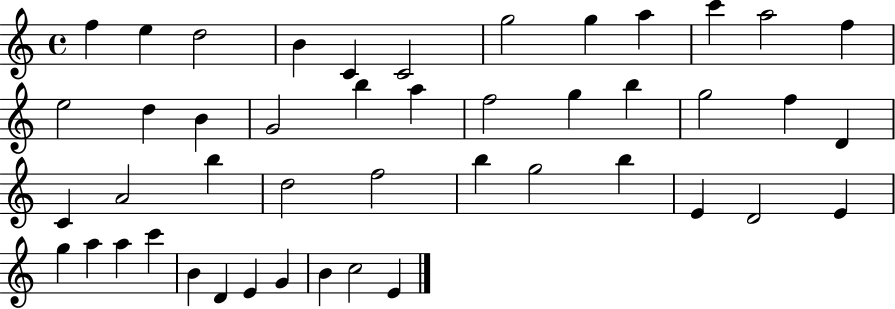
F5/q E5/q D5/h B4/q C4/q C4/h G5/h G5/q A5/q C6/q A5/h F5/q E5/h D5/q B4/q G4/h B5/q A5/q F5/h G5/q B5/q G5/h F5/q D4/q C4/q A4/h B5/q D5/h F5/h B5/q G5/h B5/q E4/q D4/h E4/q G5/q A5/q A5/q C6/q B4/q D4/q E4/q G4/q B4/q C5/h E4/q